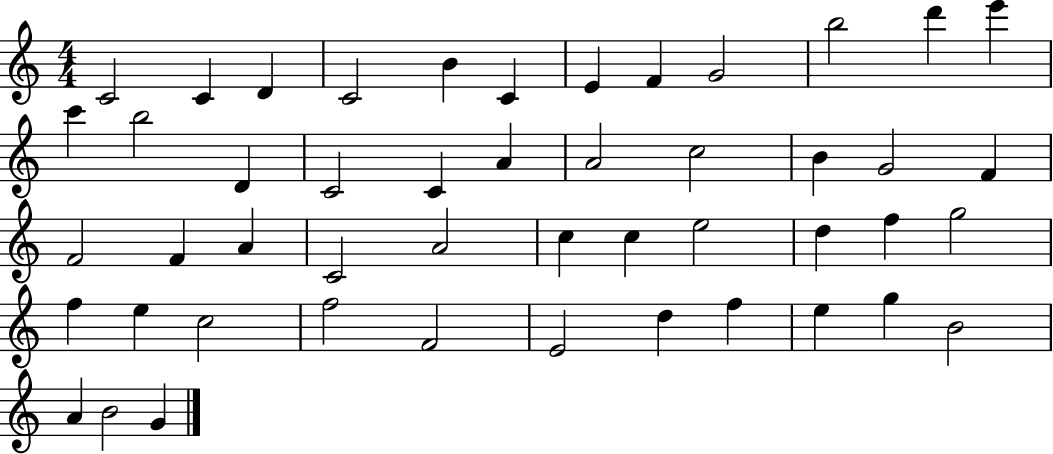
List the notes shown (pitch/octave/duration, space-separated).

C4/h C4/q D4/q C4/h B4/q C4/q E4/q F4/q G4/h B5/h D6/q E6/q C6/q B5/h D4/q C4/h C4/q A4/q A4/h C5/h B4/q G4/h F4/q F4/h F4/q A4/q C4/h A4/h C5/q C5/q E5/h D5/q F5/q G5/h F5/q E5/q C5/h F5/h F4/h E4/h D5/q F5/q E5/q G5/q B4/h A4/q B4/h G4/q